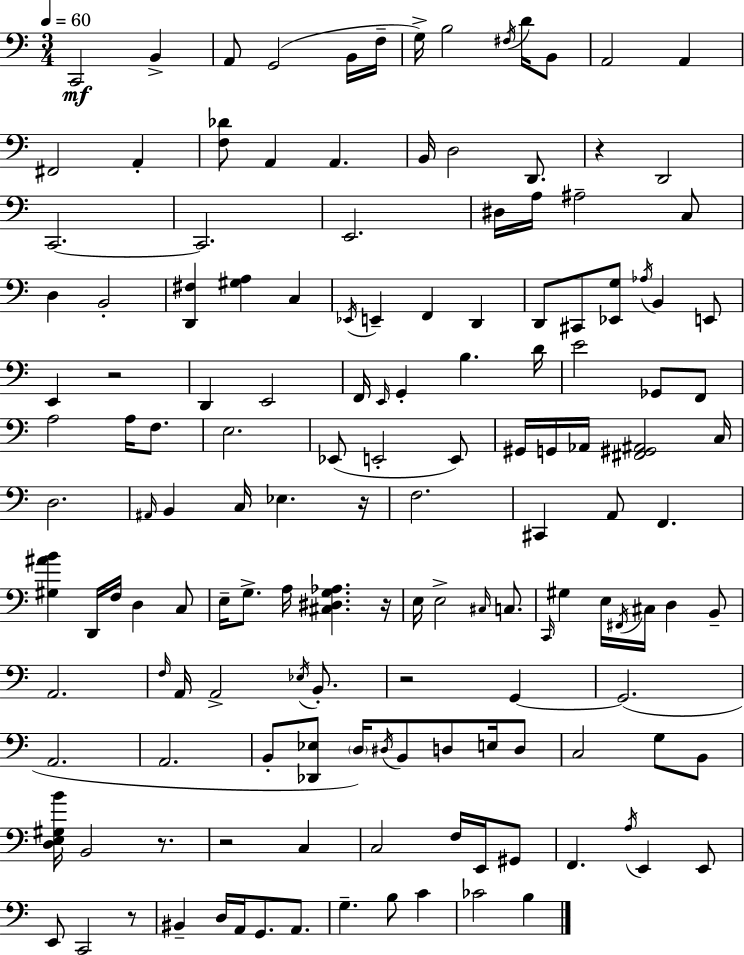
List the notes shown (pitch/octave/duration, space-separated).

C2/h B2/q A2/e G2/h B2/s F3/s G3/s B3/h {F#3/s} D4/s B2/e A2/h A2/q F#2/h A2/q [F3,Db4]/e A2/q A2/q. B2/s D3/h D2/e. R/q D2/h C2/h. C2/h. E2/h. D#3/s A3/s A#3/h C3/e D3/q B2/h [D2,F#3]/q [G#3,A3]/q C3/q {Eb2/s} E2/q F2/q D2/q D2/e C#2/e [Eb2,G3]/e {Ab3/s} B2/q E2/e E2/q R/h D2/q E2/h F2/s {E2/s} G2/q B3/q. D4/s E4/h Gb2/e F2/e A3/h A3/s F3/e. E3/h. Eb2/e E2/h E2/e G#2/s G2/s Ab2/s [F#2,G#2,A#2]/h C3/s D3/h. {A#2/s} B2/q C3/s Eb3/q. R/s F3/h. C#2/q A2/e F2/q. [G#3,A#4,B4]/q D2/s F3/s D3/q C3/e E3/s G3/e. A3/s [C#3,D#3,G3,Ab3]/q. R/s E3/s E3/h {C#3/s} C3/e. {C2/s} G#3/q E3/s {F#2/s} C#3/s D3/q B2/e A2/h. {F3/s} A2/s A2/h {Eb3/s} B2/e. R/h G2/q G2/h. A2/h. A2/h. B2/e [Db2,Eb3]/e D3/s {D#3/s} B2/e D3/e E3/s D3/e C3/h G3/e B2/e [D3,E3,G#3,B4]/s B2/h R/e. R/h C3/q C3/h F3/s E2/s G#2/e F2/q. {A3/s} E2/q E2/e E2/e C2/h R/e B#2/q D3/s A2/s G2/e. A2/e. G3/q. B3/e C4/q Cb4/h B3/q